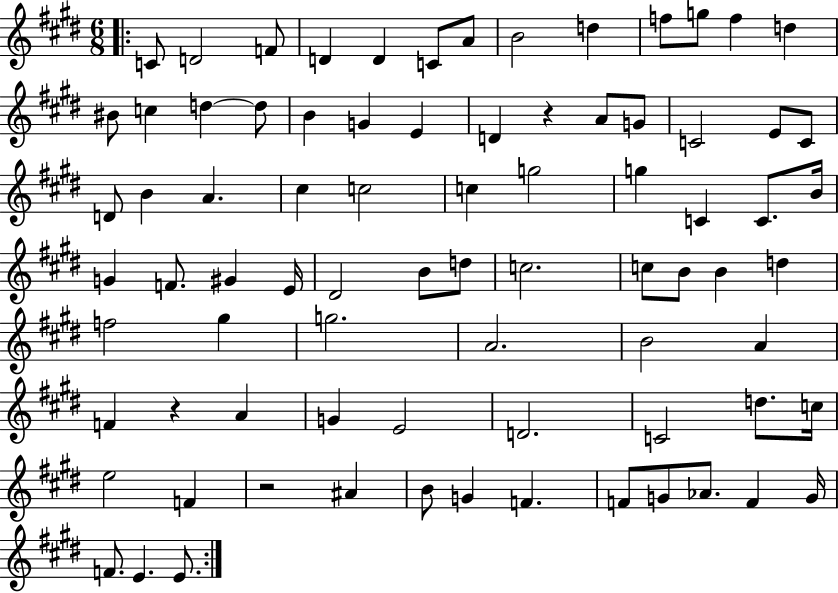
{
  \clef treble
  \numericTimeSignature
  \time 6/8
  \key e \major
  \repeat volta 2 { \bar ".|:" c'8 d'2 f'8 | d'4 d'4 c'8 a'8 | b'2 d''4 | f''8 g''8 f''4 d''4 | \break bis'8 c''4 d''4~ d''8 | b'4 g'4 e'4 | d'4 r4 a'8 g'8 | c'2 e'8 c'8 | \break d'8 b'4 a'4. | cis''4 c''2 | c''4 g''2 | g''4 c'4 c'8. b'16 | \break g'4 f'8. gis'4 e'16 | dis'2 b'8 d''8 | c''2. | c''8 b'8 b'4 d''4 | \break f''2 gis''4 | g''2. | a'2. | b'2 a'4 | \break f'4 r4 a'4 | g'4 e'2 | d'2. | c'2 d''8. c''16 | \break e''2 f'4 | r2 ais'4 | b'8 g'4 f'4. | f'8 g'8 aes'8. f'4 g'16 | \break f'8. e'4. e'8. | }
}